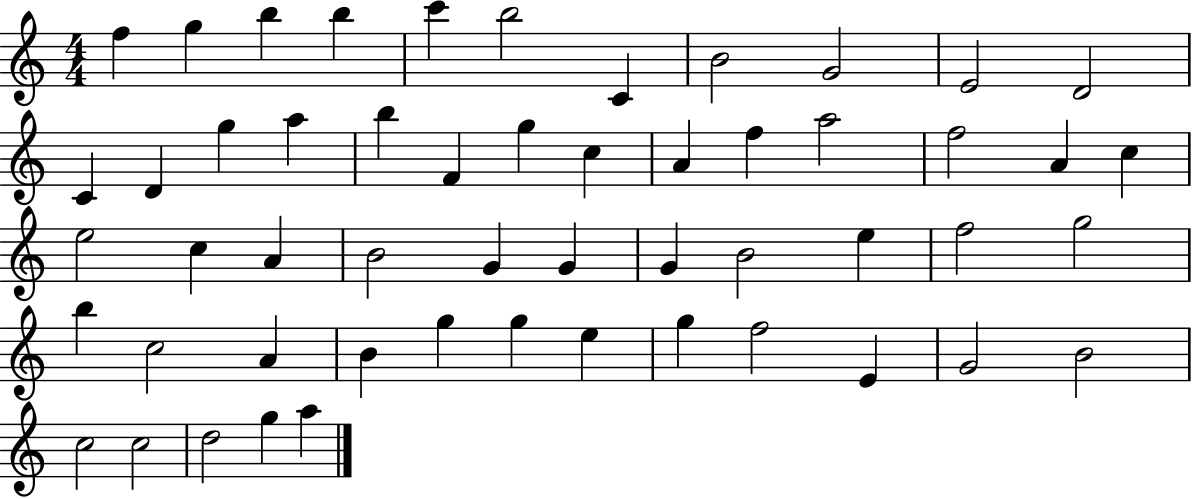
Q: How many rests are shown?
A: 0